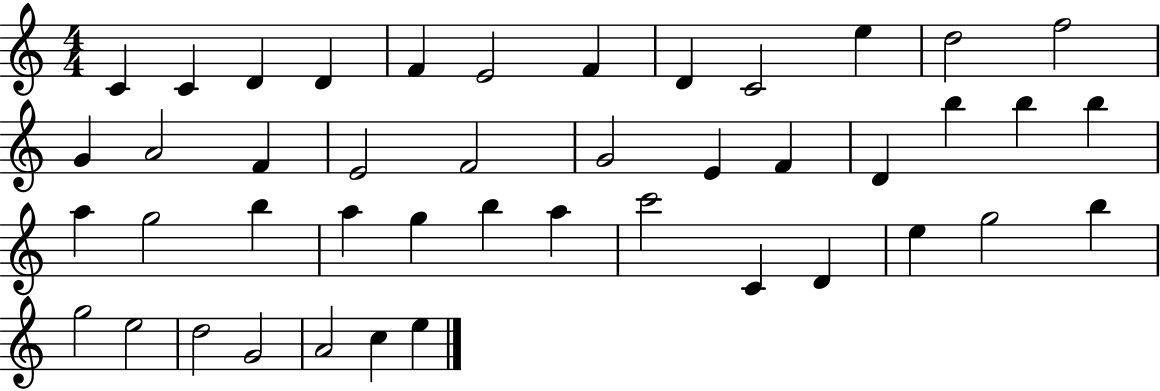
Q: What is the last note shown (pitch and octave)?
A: E5